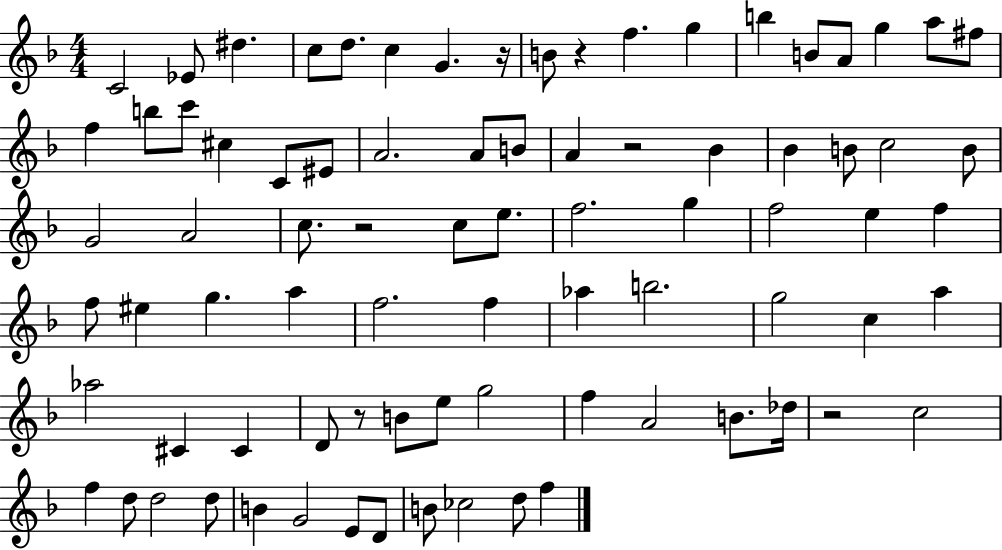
X:1
T:
M:4/4
L:1/8
K:F
C4 _E ^d3 | c d3/2 c2 G3 z/2 | =B z2 f3 g2 | =b2 =B A g2 a ^f |
f2 =b c' ^c2 =C ^E | A6 A =B | A2 z4 B2 | B2 =B c4 =B |
G4 A4 | c3/2 z4 c e3/2 | f6 g2 | f4 e2 f2 |
f ^e2 g3 a2 | f6 f2 | _a2 =b6 | g4 c2 a2 |
_a4 ^C2 ^C2 | D z =B e g4 | f2 A4 =B3/2 _d/2 | z4 c4 |
f2 d d4 d | =B2 G4 E D | =B _c4 d f2 |]